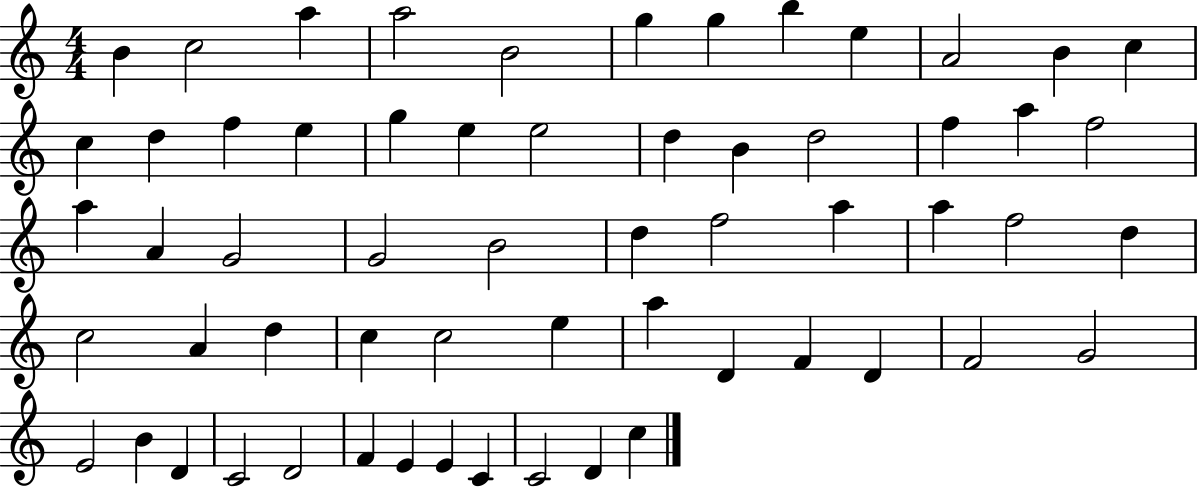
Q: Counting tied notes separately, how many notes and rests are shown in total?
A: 60